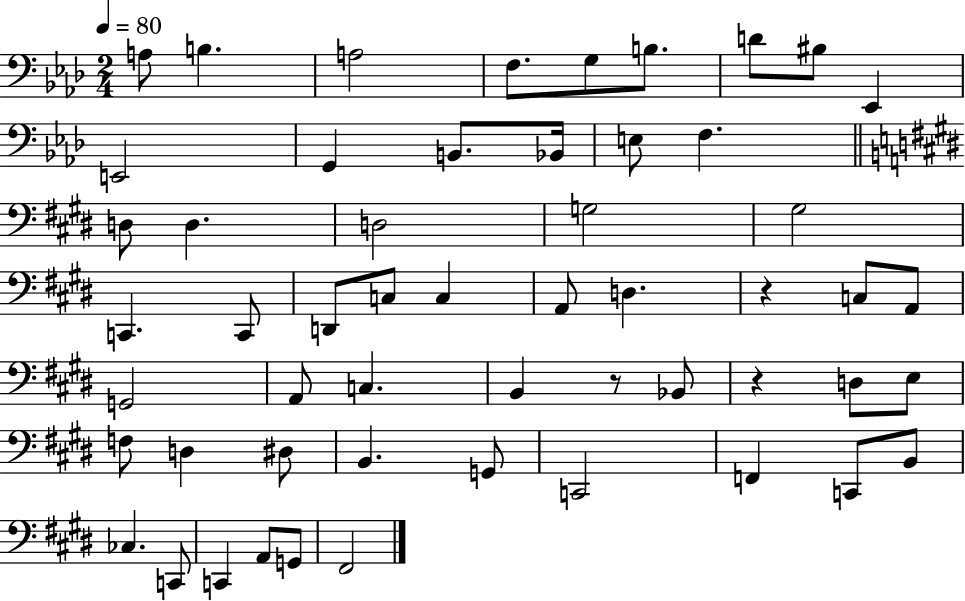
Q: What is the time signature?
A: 2/4